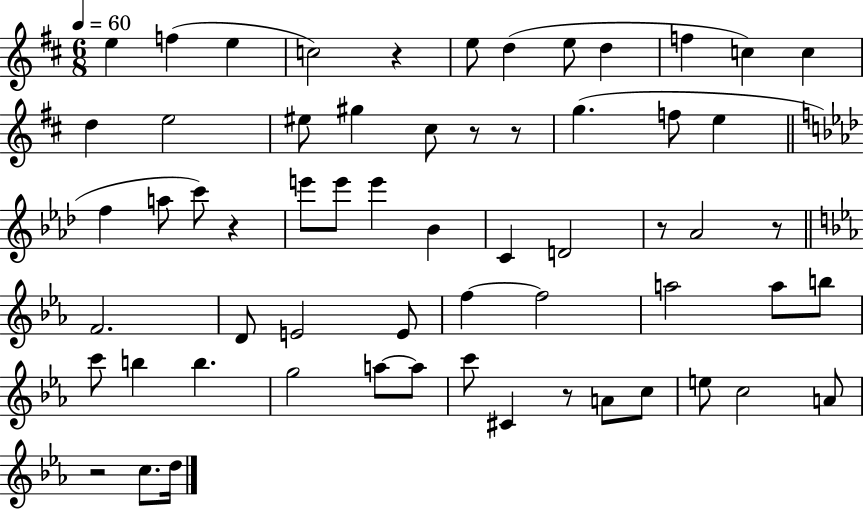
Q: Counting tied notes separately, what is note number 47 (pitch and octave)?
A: A4